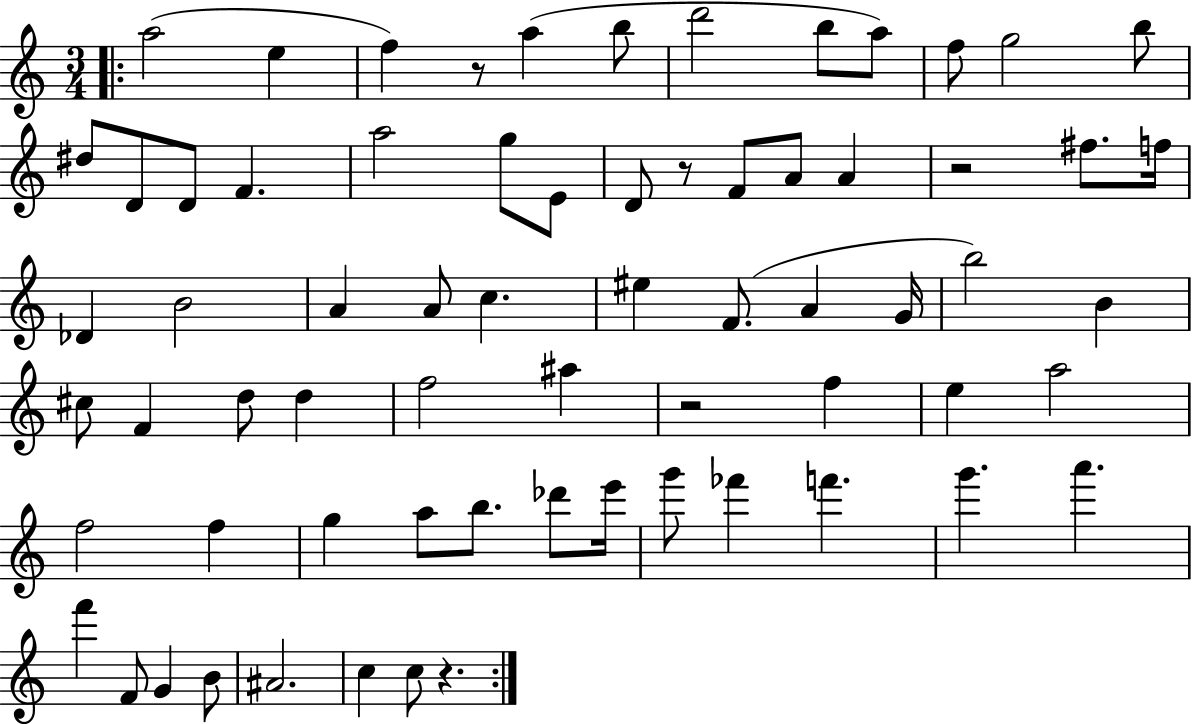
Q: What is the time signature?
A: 3/4